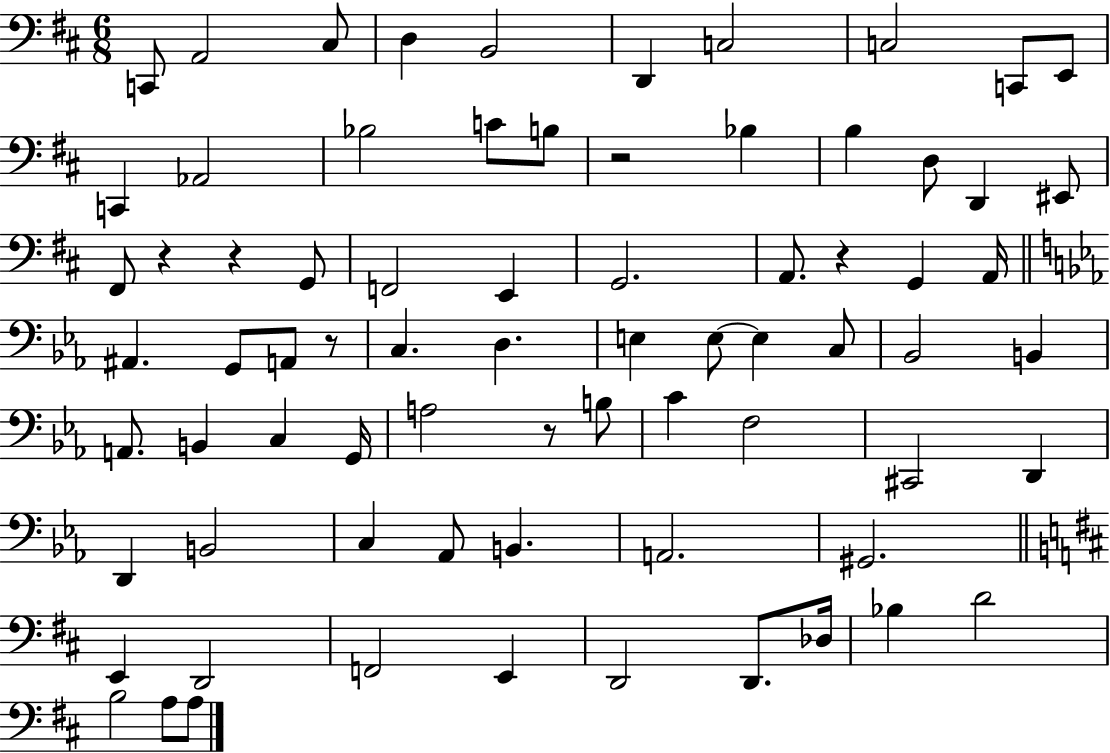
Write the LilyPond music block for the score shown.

{
  \clef bass
  \numericTimeSignature
  \time 6/8
  \key d \major
  c,8 a,2 cis8 | d4 b,2 | d,4 c2 | c2 c,8 e,8 | \break c,4 aes,2 | bes2 c'8 b8 | r2 bes4 | b4 d8 d,4 eis,8 | \break fis,8 r4 r4 g,8 | f,2 e,4 | g,2. | a,8. r4 g,4 a,16 | \break \bar "||" \break \key ees \major ais,4. g,8 a,8 r8 | c4. d4. | e4 e8~ e4 c8 | bes,2 b,4 | \break a,8. b,4 c4 g,16 | a2 r8 b8 | c'4 f2 | cis,2 d,4 | \break d,4 b,2 | c4 aes,8 b,4. | a,2. | gis,2. | \break \bar "||" \break \key d \major e,4 d,2 | f,2 e,4 | d,2 d,8. des16 | bes4 d'2 | \break b2 a8 a8 | \bar "|."
}